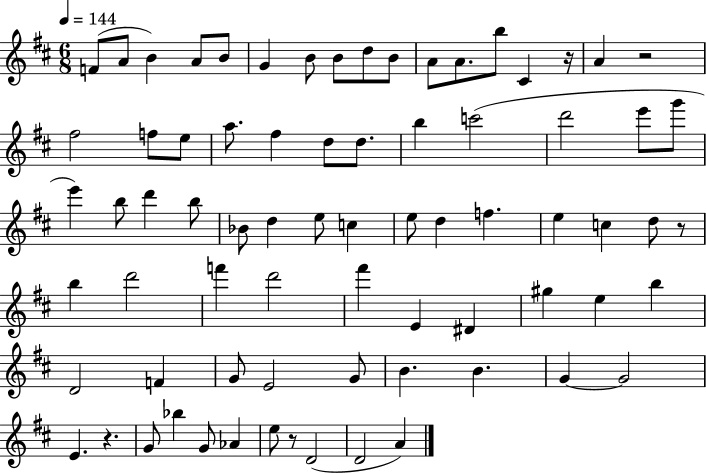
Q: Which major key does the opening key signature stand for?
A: D major